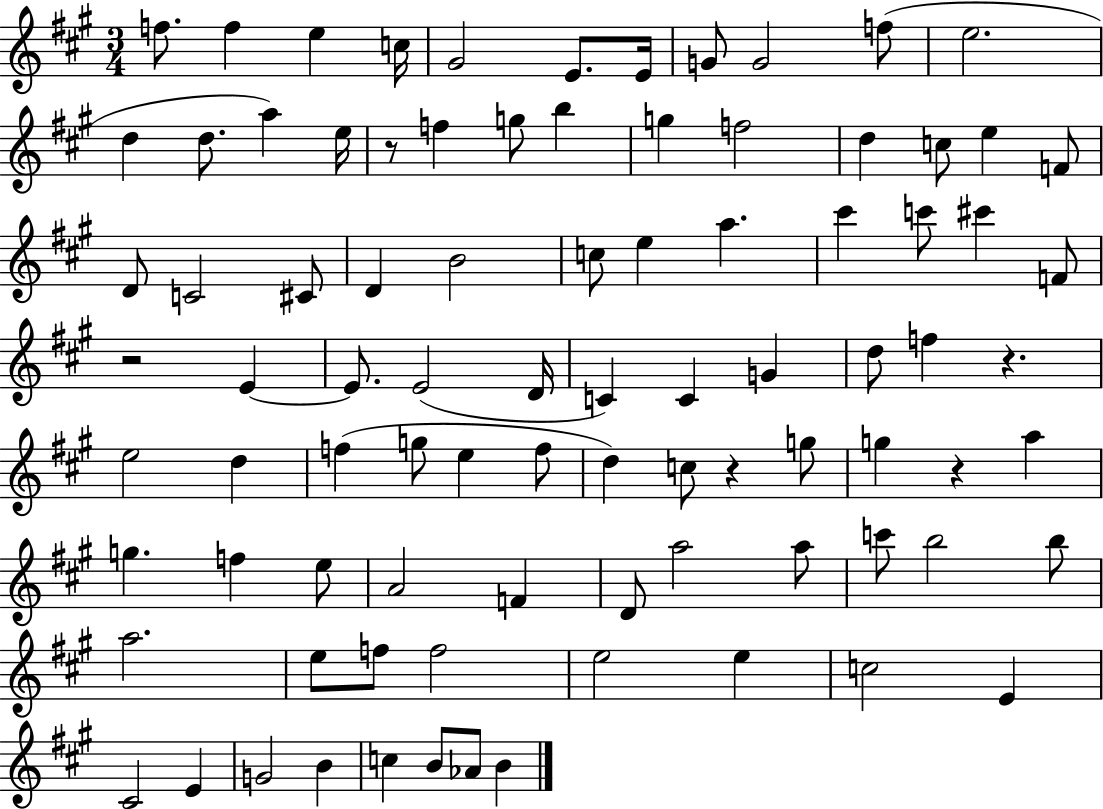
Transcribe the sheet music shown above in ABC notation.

X:1
T:
M:3/4
L:1/8
K:A
=f3/2 =f2 e2 =c/2 | G4 E3/2 E/2 | =G =G4 (=f | e6 |
d2 d3/2 a2) e/2 | z =f2 =g b2 | =g2 =f4 | d2 =c e2 =F |
D =C4 ^C | D2 B4 | =c e2 a3 | c'2 =c' ^c'2 =F |
z4 E2- | E3/2 (E4 D/2 | =C2) =C2 =G2 | d =f2 z3 |
e4 d2 | (=f2 =g e2 =f | d2) =c z2 =g | =g2 z2 a2 |
=g3 =f2 e | A4 =F2 | D a4 a | =c' b4 b |
a6 | e =f =f4 | e4 e2 | =c4 E2 |
C4 E2 | =G4 B2 | =c2 B _A B2 |]